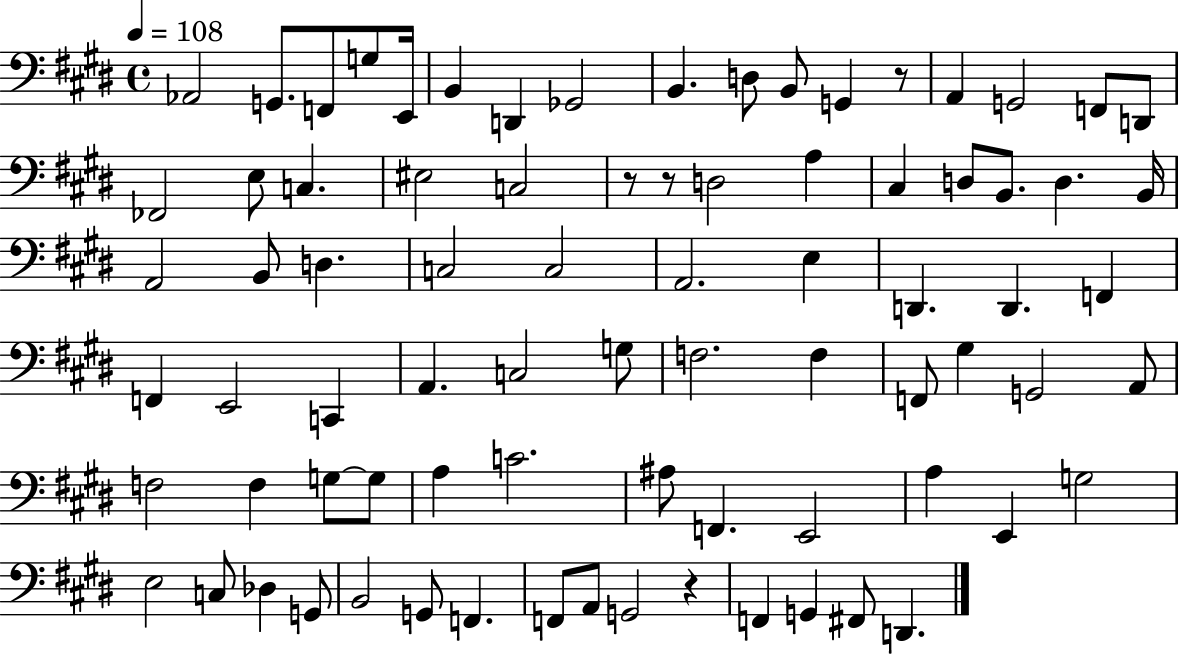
Ab2/h G2/e. F2/e G3/e E2/s B2/q D2/q Gb2/h B2/q. D3/e B2/e G2/q R/e A2/q G2/h F2/e D2/e Fb2/h E3/e C3/q. E#3/h C3/h R/e R/e D3/h A3/q C#3/q D3/e B2/e. D3/q. B2/s A2/h B2/e D3/q. C3/h C3/h A2/h. E3/q D2/q. D2/q. F2/q F2/q E2/h C2/q A2/q. C3/h G3/e F3/h. F3/q F2/e G#3/q G2/h A2/e F3/h F3/q G3/e G3/e A3/q C4/h. A#3/e F2/q. E2/h A3/q E2/q G3/h E3/h C3/e Db3/q G2/e B2/h G2/e F2/q. F2/e A2/e G2/h R/q F2/q G2/q F#2/e D2/q.